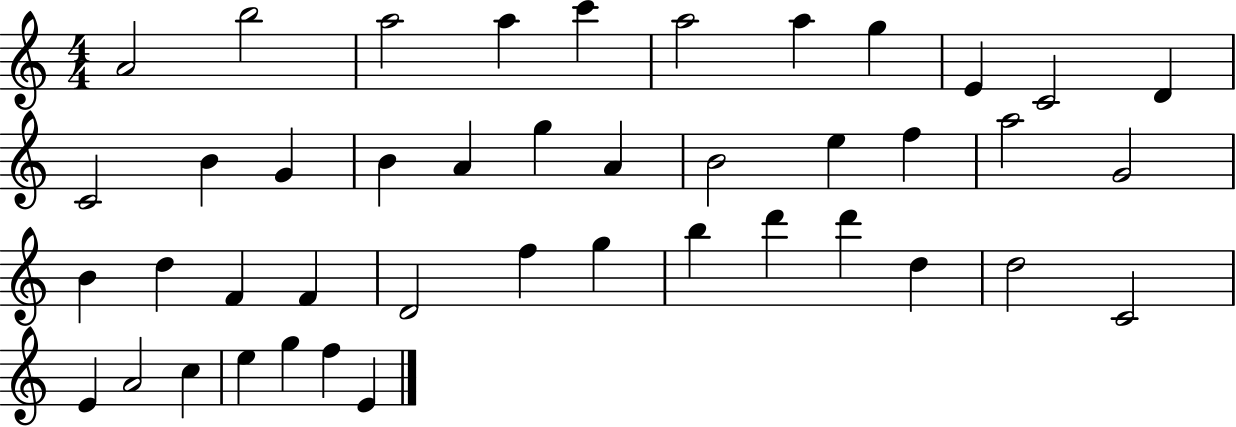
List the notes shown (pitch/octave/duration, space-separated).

A4/h B5/h A5/h A5/q C6/q A5/h A5/q G5/q E4/q C4/h D4/q C4/h B4/q G4/q B4/q A4/q G5/q A4/q B4/h E5/q F5/q A5/h G4/h B4/q D5/q F4/q F4/q D4/h F5/q G5/q B5/q D6/q D6/q D5/q D5/h C4/h E4/q A4/h C5/q E5/q G5/q F5/q E4/q